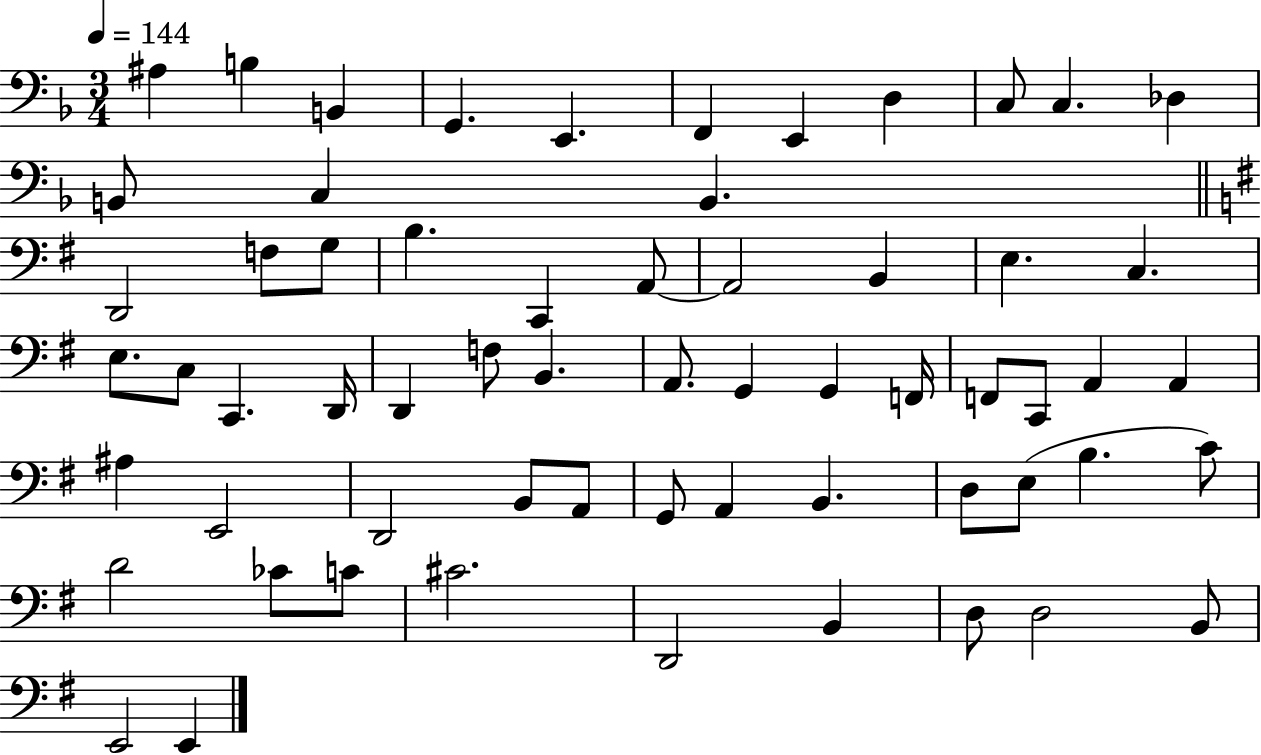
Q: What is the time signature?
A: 3/4